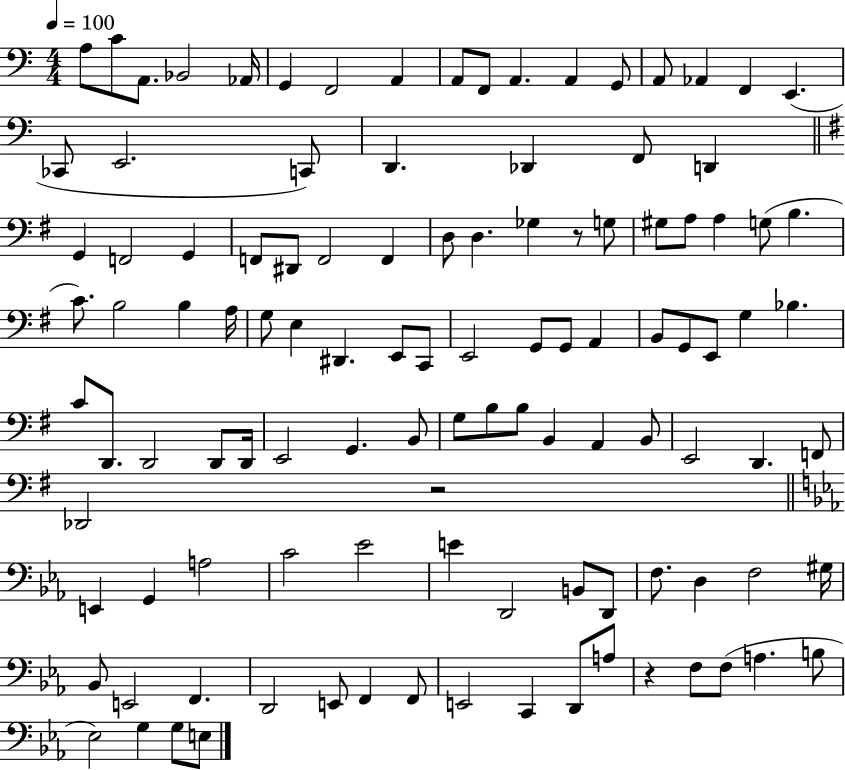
X:1
T:
M:4/4
L:1/8
Q:1/4=100
K:C clef=bass
A, C A,,3/2 _B,,4 _A,,/2 | G,,2 F,,4 A,,2 | A,, F,, A,,3 A,,2 G,, | A,, _A,,2 F,,2 (E,,3 |
_C,, E,,6 =C,,) | D,,3 _D,,2 F,, =D,,2 ||
K:Em clef=bass
G,,2 =F,,4 G,,2 | =F,, ^D,, =F,,4 =F,,2 | D, D,3 _G,2 z =G, | ^G, A, A,2 (=G, B,3 |
C3/2) B,4 B,2 A,/2 | G, E,2 ^D,,3 E,, C,, | E,,4 G,, G,, A,,2 | B,, G,, E,, G,2 _B,3 |
C D,,3/2 D,,4 D,, D,,/2 | E,,4 G,,3 B,, | G, B, B, B,,2 A,,2 B,, | E,,4 D,,3 =F,, |
_D,,4 z4 ||
K:Eb clef=bass
=E,,2 G,,2 =A,4 | C4 E4 | =E2 D,,4 =B,, D,, | F,3/2 D,2 F,4 ^G,/2 |
B,, =E,,4 F,,3 | D,,4 =E,, F,,2 F,, | =E,,4 C,,2 D,, =A, | z2 F, (F, =A,3 =B, |
E,4) G,2 G, =E, |]